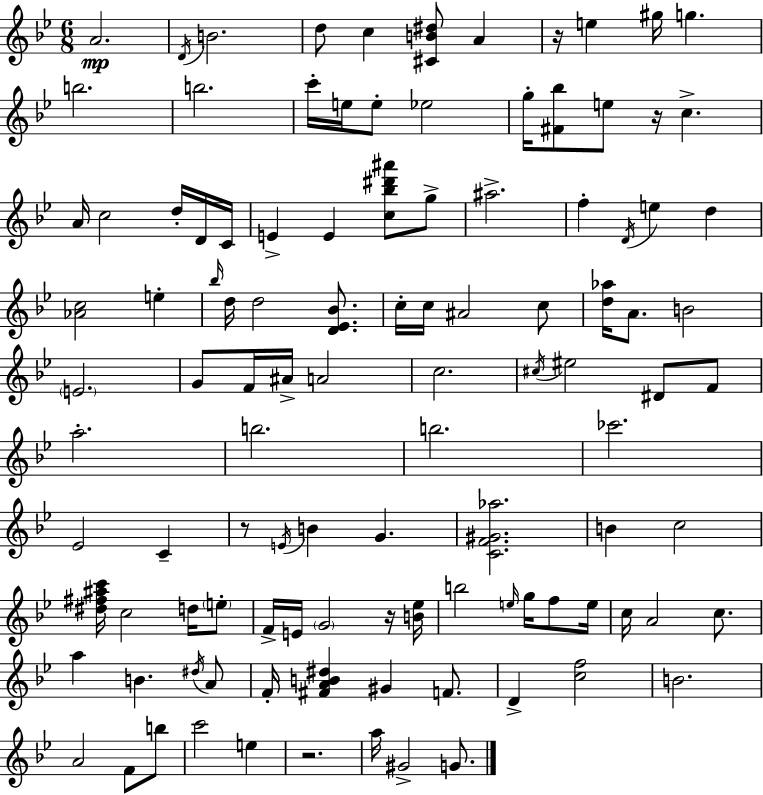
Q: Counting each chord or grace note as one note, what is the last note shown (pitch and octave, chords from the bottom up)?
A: G4